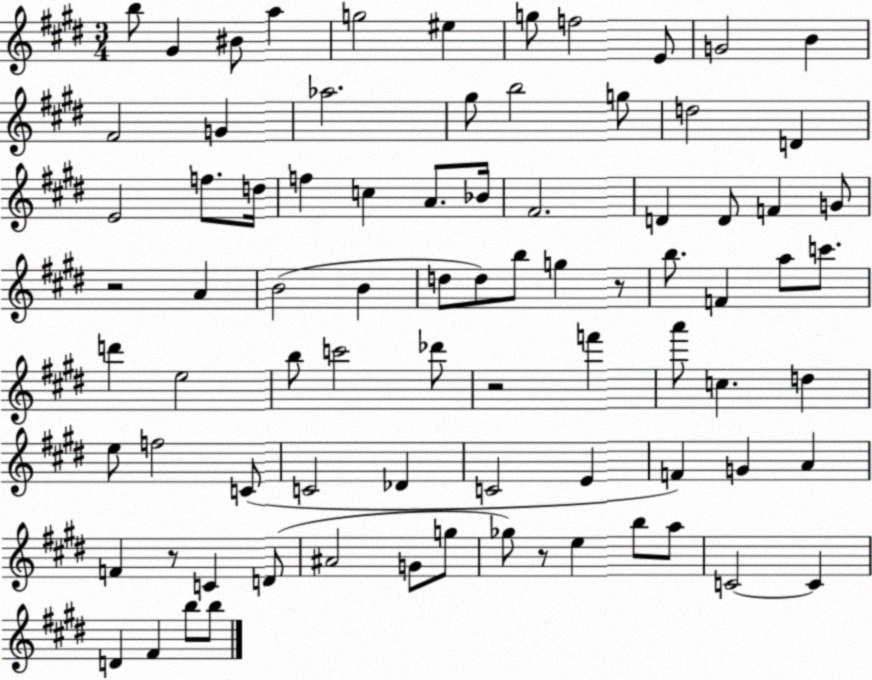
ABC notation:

X:1
T:
M:3/4
L:1/8
K:E
b G2 ^B a2 | =g4 ^e2 | =g =f4 E | =G4 B2 |
F4 =G2 | _a6 | g b4 =g | =d4 =D2 |
E4 =f3/2 =d/2 | =f2 =c2 A3/2 _B/2 | F6 | =D2 =D =F2 =G |
z4 A2 | (B4 B2 | =d =d) b =g2 z | b3/2 =F2 a =c'3/2 |
=d'2 e4 | b =c'4 _d' | z4 =f'2 | a' =c3 =d2 |
e =f4 (=C | =C4 _D2 | =C4 E2 | =F2) =G2 A2 |
=F2 z =C2 (=D | ^A4 =G =g | _g) z e2 b a | =C4- =C2 |
=D2 F2 b b |]